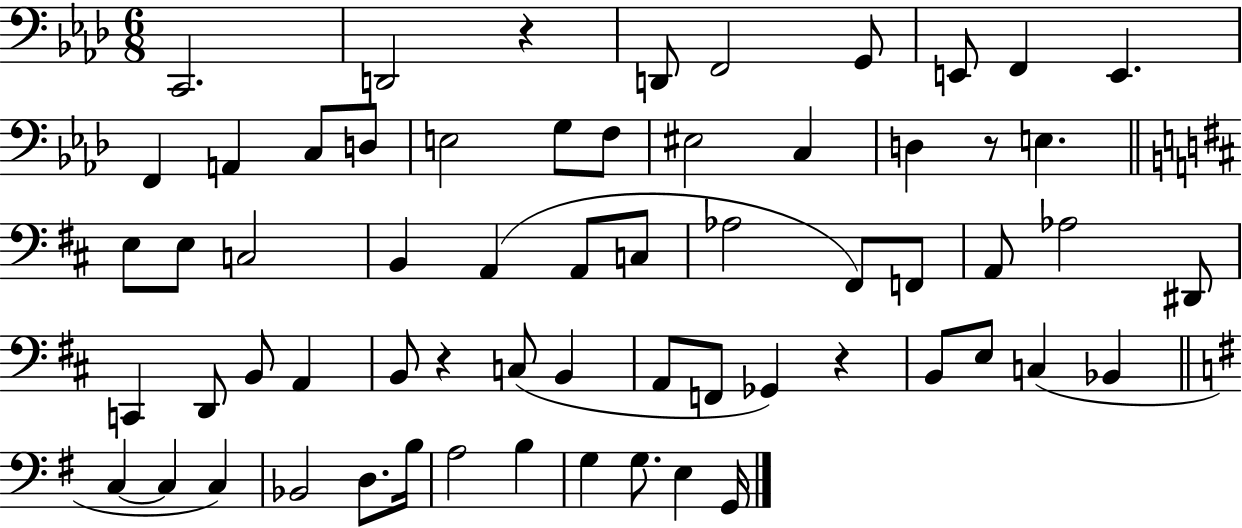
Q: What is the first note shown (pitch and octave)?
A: C2